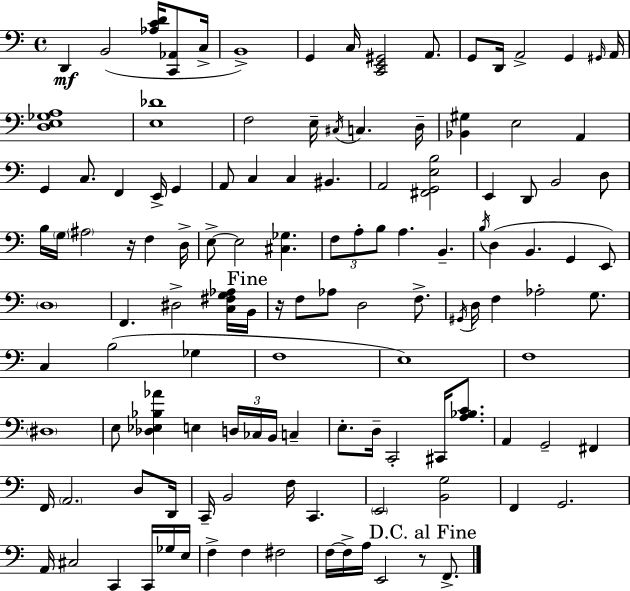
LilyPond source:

{
  \clef bass
  \time 4/4
  \defaultTimeSignature
  \key c \major
  d,4\mf b,2( <aes c' d'>16 <c, aes,>8 c16-> | b,1->) | g,4 c16 <c, e, gis,>2 a,8. | g,8 d,16 a,2-> g,4 \grace { gis,16 } a,16 | \break <d e ges a>1 | <e des'>1 | f2 e16-- \acciaccatura { cis16 } c4. d16-- | <bes, gis>4 e2 a,4 | \break g,4 c8. f,4 e,16-> g,4 | a,8 c4 c4 bis,4. | a,2 <fis, g, e b>2 | e,4 d,8 b,2 d8 | \break b16 \parenthesize g16 \parenthesize ais2 r16 f4 d16-> | e8->~ e2 <cis ges>4. | \tuplet 3/2 { f8 a8-. b8 } a4. b,4.-- | \acciaccatura { b16 } d4( b,4. g,4 e,8) | \break \parenthesize d1 | f,4. dis2-> <c fis g aes>16 b,16 | \once \override Score.RehearsalMark.break-visibility = #begin-of-line-invisible \once \override Score.RehearsalMark.self-alignment-X = #RIGHT \mark "Fine" r16 f8 aes8 d2 f8.-> | \acciaccatura { gis,16 } d16 f4 aes2-. g8. | \break c4 b2( ges4 | f1 | e1) | f1 | \break \parenthesize dis1 | e8 <des ees bes aes'>4 e4 \tuplet 3/2 { d16 ces16 b,16 } c4-- | e8.-. d16-- c,2-. cis,16 <a bes c'>8. | a,4 g,2-- fis,4 | \break f,16 \parenthesize a,2. d8 d,16 | c,16-- b,2 f16 c,4. | \parenthesize e,2 <b, g>2 | f,4 g,2. | \break a,16 cis2 c,4 c,16 ges16 e16 | f4-> f4 fis2 | f16~ f16-> a16 e,2 r8 f,8.-> | \once \override Score.RehearsalMark.break-visibility = #begin-of-line-invisible \once \override Score.RehearsalMark.self-alignment-X = #RIGHT \mark "D.C. al Fine" \bar "|."
}